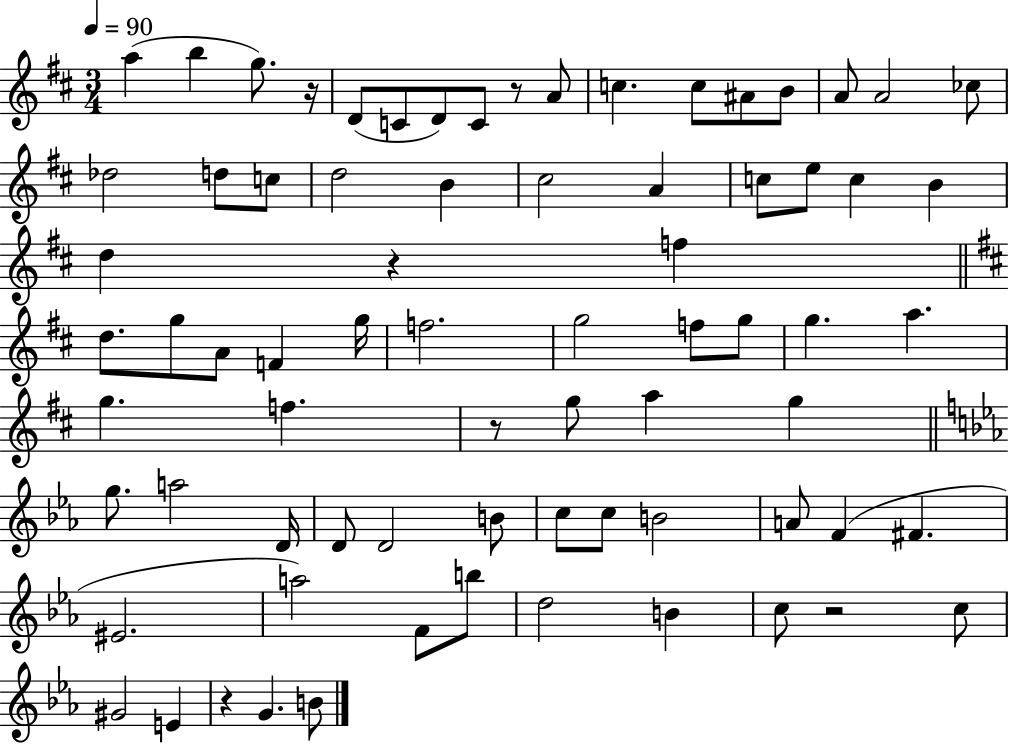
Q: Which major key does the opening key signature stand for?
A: D major